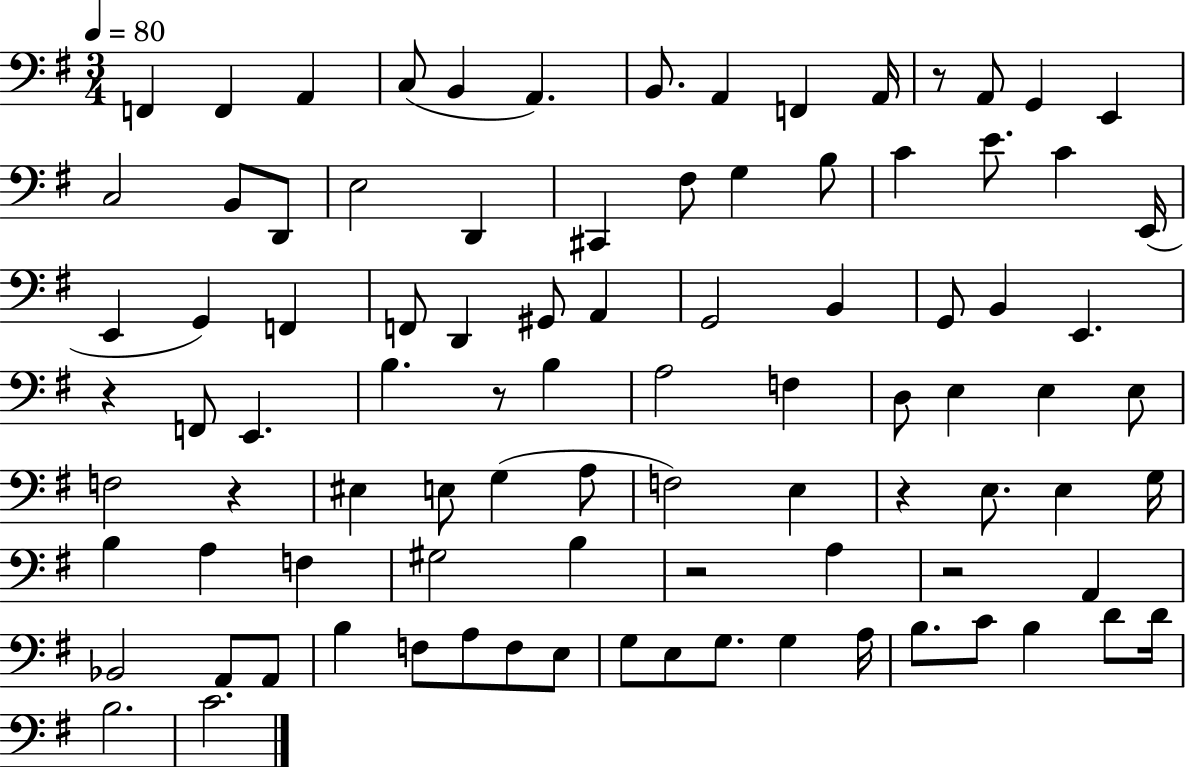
{
  \clef bass
  \numericTimeSignature
  \time 3/4
  \key g \major
  \tempo 4 = 80
  f,4 f,4 a,4 | c8( b,4 a,4.) | b,8. a,4 f,4 a,16 | r8 a,8 g,4 e,4 | \break c2 b,8 d,8 | e2 d,4 | cis,4 fis8 g4 b8 | c'4 e'8. c'4 e,16( | \break e,4 g,4) f,4 | f,8 d,4 gis,8 a,4 | g,2 b,4 | g,8 b,4 e,4. | \break r4 f,8 e,4. | b4. r8 b4 | a2 f4 | d8 e4 e4 e8 | \break f2 r4 | eis4 e8 g4( a8 | f2) e4 | r4 e8. e4 g16 | \break b4 a4 f4 | gis2 b4 | r2 a4 | r2 a,4 | \break bes,2 a,8 a,8 | b4 f8 a8 f8 e8 | g8 e8 g8. g4 a16 | b8. c'8 b4 d'8 d'16 | \break b2. | c'2. | \bar "|."
}